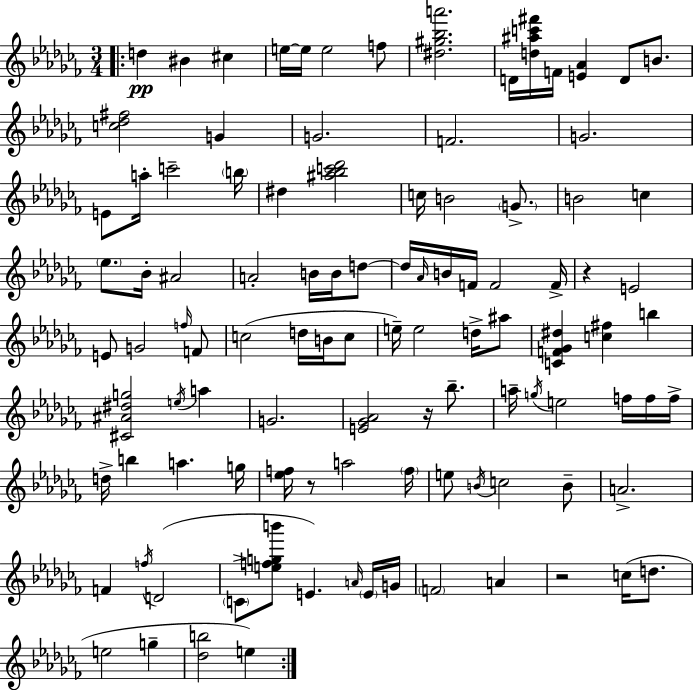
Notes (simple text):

D5/q B#4/q C#5/q E5/s E5/s E5/h F5/e [D#5,G#5,Bb5,A6]/h. D4/s [D5,A#5,C6,F#6]/s F4/s [E4,Ab4]/q D4/e B4/e. [C5,Db5,F#5]/h G4/q G4/h. F4/h. G4/h. E4/e A5/s C6/h B5/s D#5/q [A#5,Bb5,C6,Db6]/h C5/s B4/h G4/e. B4/h C5/q Eb5/e. Bb4/s A#4/h A4/h B4/s B4/s D5/e D5/s {Ab4/s} B4/s F4/s F4/h F4/s R/q E4/h E4/e G4/h {F5/s} F4/e C5/h D5/s B4/s C5/e E5/s E5/h D5/s A#5/e [C4,F4,Gb4,D#5]/q [C5,F#5]/q B5/q [C#4,A#4,D#5,G5]/h {E5/s} A5/q G4/h. [E4,Gb4,Ab4]/h R/s Bb5/e. A5/s {G5/s} E5/h F5/s F5/s F5/s D5/s B5/q A5/q. G5/s [Eb5,F5]/s R/e A5/h F5/s E5/e {B4/s} C5/h B4/e A4/h. F4/q {F5/s} D4/h C4/e [E5,F5,G5,B6]/e E4/q. {A4/s} E4/s G4/s F4/h A4/q R/h C5/s D5/e. E5/h G5/q [Db5,B5]/h E5/q